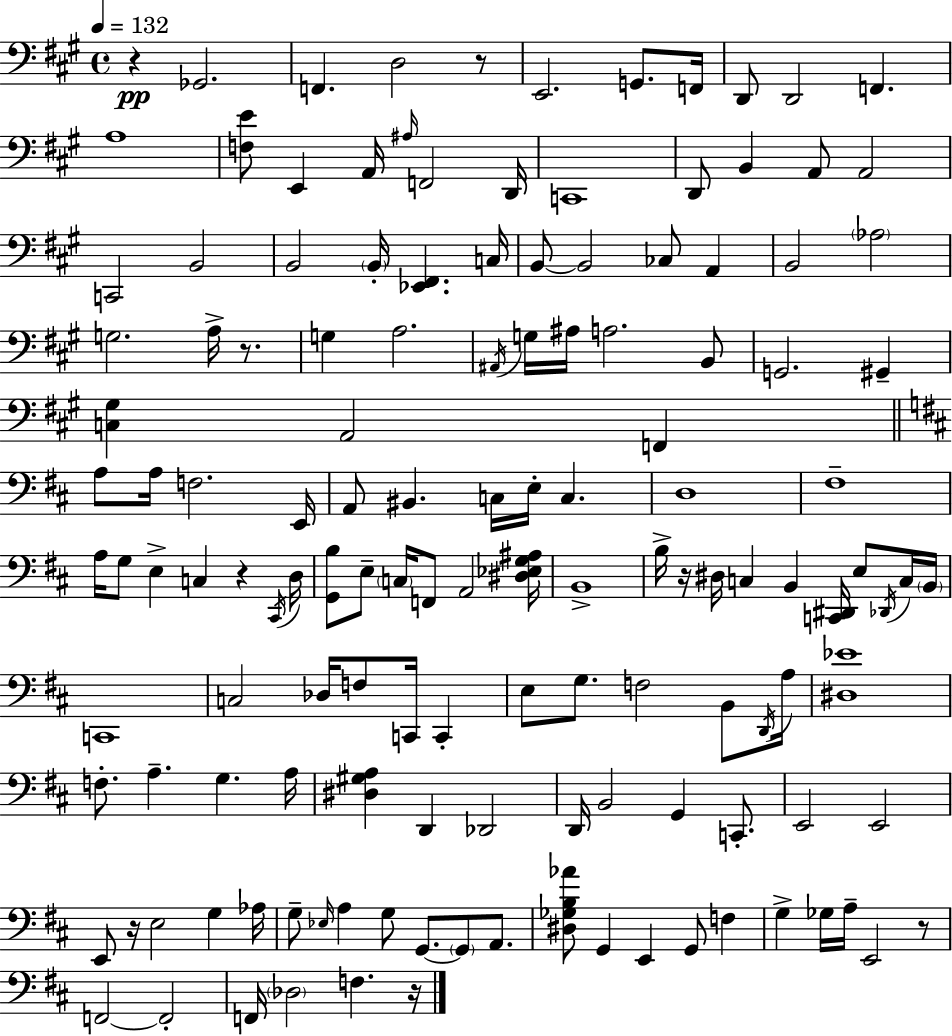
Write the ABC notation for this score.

X:1
T:
M:C
L:1/8
Q:1/4=132
K:A clef=bass
!pp!z2 _G,,6 | =F,,3 D,4 z | E,,6 =G,,3/2 =F,,/2 | D,, D,,4 =F,,3 |
A,8 | [=F,E] E,,2 A,,/2 {^A,/2} =F,,4 D,,/2 | =C,,8 | D,, B,,2 A,, A,,4 |
=C,,4 B,,4 | B,,4 .B,,/2 [_E,,F,,]3 =C,/2 | B,,- B,,4 _C, A,,2 | B,,4 _A,4 |
=G,6 !accent!A,/2 z3/2 | =G,2 A,6 | {/^A,,/2} =G,/2 ^A,/2 =A,6 B,, | =G,,6 !tenuto!^G,,2 |
[=C,G,]2 A,,4 =F,,2 ||
K:Bm clef=bass
A, A,/2 =F,6 E,,/2 | A,, ^B,,3 =C,/2 .E,/2 =C,3 | D,8 | !tenuto!F,8 |
A,/2 G, !accent!E,2 =C,2 z2 {/^C,,/2} D,/2 | [G,,B,] !tenuto!E, =C,/2 =F,, A,,4 [^D,_E,G,^A,]/2 | !accent!B,,8 | !accent!B,/2 z/2 ^D,/2 =C,2 B,,2 [=C,,^D,,]/2 E, {/_D,,/2} =C,/2 B,,/2 |
=C,,8 | =C,4 _D,/2 =F, =C,,/2 .=C,,2 | E, G,3/2 =F,4 B,, {/D,,/2} A,/2 | [^D,_E]8 |
.=F,3/2 !tenuto!A,3 G,3 A,/2 | [^D,^G,A,]2 =D,,2 _D,,4 | D,,/2 B,,4 G,,2 .=C,,3/2 | E,,4 E,,4 |
E,, z/2 E,4 G,2 _A,/2 | !tenuto!G, {_E,/2} A,2 G, G,,3/2- G,, A,,3/2 | [^D,_G,B,_A] =G,,2 E,,2 =G,, =F,2 | !accent!G,2 _G,/2 !tenuto!A,/2 E,,4 z |
=F,,4- .=F,,4 | =F,,/2 _D,4 =F,3 z/2 |]